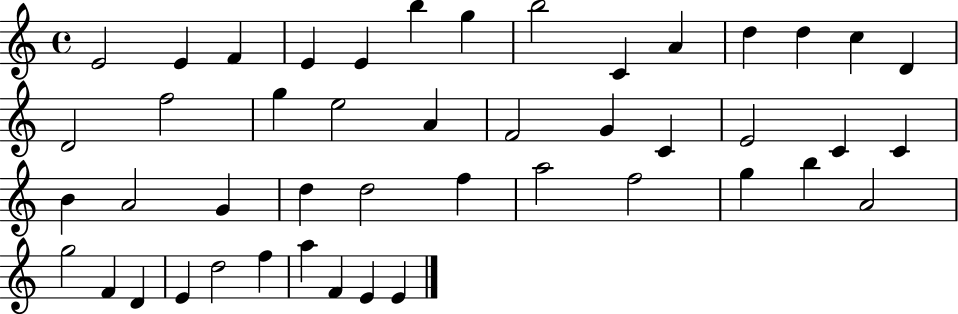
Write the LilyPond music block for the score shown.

{
  \clef treble
  \time 4/4
  \defaultTimeSignature
  \key c \major
  e'2 e'4 f'4 | e'4 e'4 b''4 g''4 | b''2 c'4 a'4 | d''4 d''4 c''4 d'4 | \break d'2 f''2 | g''4 e''2 a'4 | f'2 g'4 c'4 | e'2 c'4 c'4 | \break b'4 a'2 g'4 | d''4 d''2 f''4 | a''2 f''2 | g''4 b''4 a'2 | \break g''2 f'4 d'4 | e'4 d''2 f''4 | a''4 f'4 e'4 e'4 | \bar "|."
}